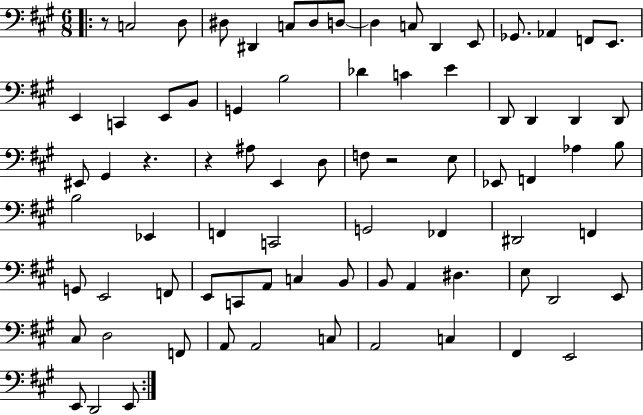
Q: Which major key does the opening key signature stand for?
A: A major